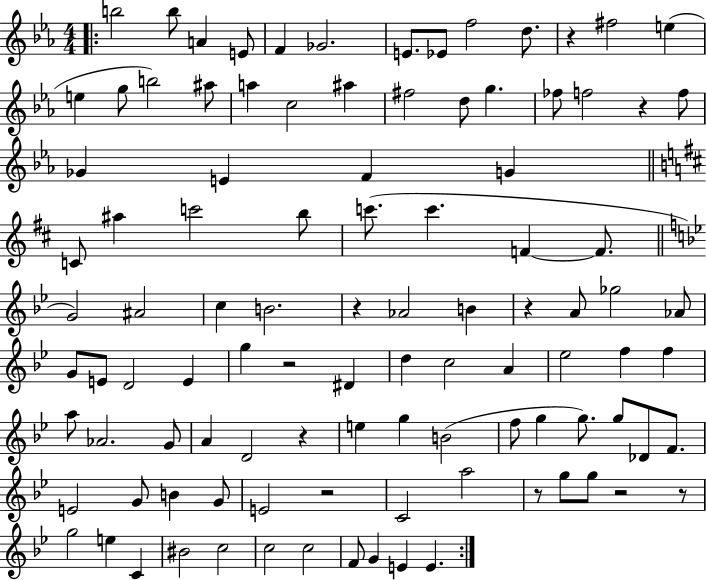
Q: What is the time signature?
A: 4/4